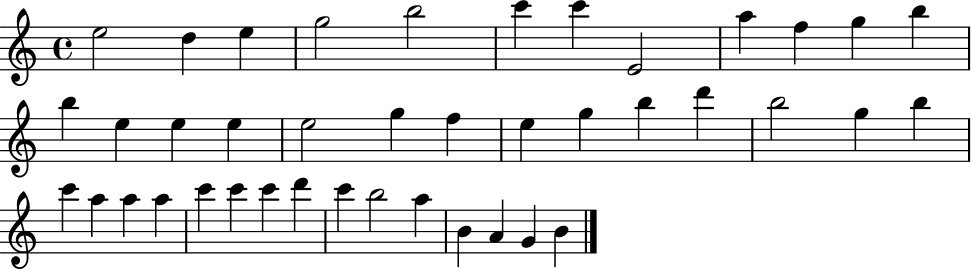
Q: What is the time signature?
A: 4/4